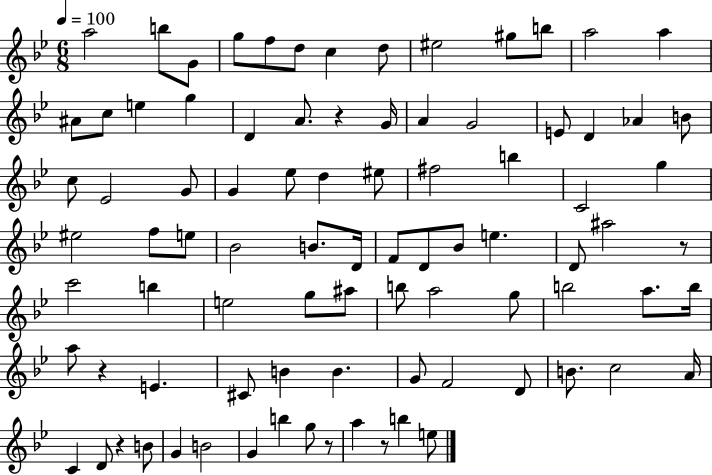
X:1
T:
M:6/8
L:1/8
Q:1/4=100
K:Bb
a4 =b G | g f d c2 d | ^e4 ^g =b | a4 a2 |
^A c =e2 g2 | D2 A3/2 z2 G/2 | A2 G4 | =E D2 _A2 =B |
c E4 G | G2 e d2 ^e | ^f4 =b2 | C4 g2 |
^e4 f =e | B4 =B3/2 D/2 | F D B =e3 | D ^a4 z |
c'4 =b2 | =e4 g ^a | =b a4 g | =b4 a3/2 =b/2 |
a z2 =E3 | ^C =B2 =B3 | G F4 D | =B3/2 c4 A/2 |
C2 D z2 =B | G2 =B4 | G2 =b2 g z | a2 z =b2 =e |]